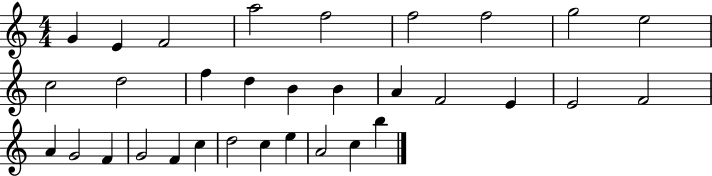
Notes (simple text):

G4/q E4/q F4/h A5/h F5/h F5/h F5/h G5/h E5/h C5/h D5/h F5/q D5/q B4/q B4/q A4/q F4/h E4/q E4/h F4/h A4/q G4/h F4/q G4/h F4/q C5/q D5/h C5/q E5/q A4/h C5/q B5/q